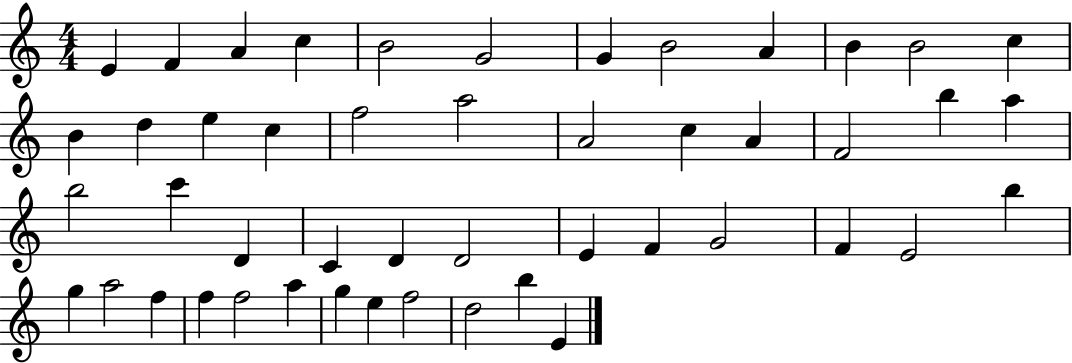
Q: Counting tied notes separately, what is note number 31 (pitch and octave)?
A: E4